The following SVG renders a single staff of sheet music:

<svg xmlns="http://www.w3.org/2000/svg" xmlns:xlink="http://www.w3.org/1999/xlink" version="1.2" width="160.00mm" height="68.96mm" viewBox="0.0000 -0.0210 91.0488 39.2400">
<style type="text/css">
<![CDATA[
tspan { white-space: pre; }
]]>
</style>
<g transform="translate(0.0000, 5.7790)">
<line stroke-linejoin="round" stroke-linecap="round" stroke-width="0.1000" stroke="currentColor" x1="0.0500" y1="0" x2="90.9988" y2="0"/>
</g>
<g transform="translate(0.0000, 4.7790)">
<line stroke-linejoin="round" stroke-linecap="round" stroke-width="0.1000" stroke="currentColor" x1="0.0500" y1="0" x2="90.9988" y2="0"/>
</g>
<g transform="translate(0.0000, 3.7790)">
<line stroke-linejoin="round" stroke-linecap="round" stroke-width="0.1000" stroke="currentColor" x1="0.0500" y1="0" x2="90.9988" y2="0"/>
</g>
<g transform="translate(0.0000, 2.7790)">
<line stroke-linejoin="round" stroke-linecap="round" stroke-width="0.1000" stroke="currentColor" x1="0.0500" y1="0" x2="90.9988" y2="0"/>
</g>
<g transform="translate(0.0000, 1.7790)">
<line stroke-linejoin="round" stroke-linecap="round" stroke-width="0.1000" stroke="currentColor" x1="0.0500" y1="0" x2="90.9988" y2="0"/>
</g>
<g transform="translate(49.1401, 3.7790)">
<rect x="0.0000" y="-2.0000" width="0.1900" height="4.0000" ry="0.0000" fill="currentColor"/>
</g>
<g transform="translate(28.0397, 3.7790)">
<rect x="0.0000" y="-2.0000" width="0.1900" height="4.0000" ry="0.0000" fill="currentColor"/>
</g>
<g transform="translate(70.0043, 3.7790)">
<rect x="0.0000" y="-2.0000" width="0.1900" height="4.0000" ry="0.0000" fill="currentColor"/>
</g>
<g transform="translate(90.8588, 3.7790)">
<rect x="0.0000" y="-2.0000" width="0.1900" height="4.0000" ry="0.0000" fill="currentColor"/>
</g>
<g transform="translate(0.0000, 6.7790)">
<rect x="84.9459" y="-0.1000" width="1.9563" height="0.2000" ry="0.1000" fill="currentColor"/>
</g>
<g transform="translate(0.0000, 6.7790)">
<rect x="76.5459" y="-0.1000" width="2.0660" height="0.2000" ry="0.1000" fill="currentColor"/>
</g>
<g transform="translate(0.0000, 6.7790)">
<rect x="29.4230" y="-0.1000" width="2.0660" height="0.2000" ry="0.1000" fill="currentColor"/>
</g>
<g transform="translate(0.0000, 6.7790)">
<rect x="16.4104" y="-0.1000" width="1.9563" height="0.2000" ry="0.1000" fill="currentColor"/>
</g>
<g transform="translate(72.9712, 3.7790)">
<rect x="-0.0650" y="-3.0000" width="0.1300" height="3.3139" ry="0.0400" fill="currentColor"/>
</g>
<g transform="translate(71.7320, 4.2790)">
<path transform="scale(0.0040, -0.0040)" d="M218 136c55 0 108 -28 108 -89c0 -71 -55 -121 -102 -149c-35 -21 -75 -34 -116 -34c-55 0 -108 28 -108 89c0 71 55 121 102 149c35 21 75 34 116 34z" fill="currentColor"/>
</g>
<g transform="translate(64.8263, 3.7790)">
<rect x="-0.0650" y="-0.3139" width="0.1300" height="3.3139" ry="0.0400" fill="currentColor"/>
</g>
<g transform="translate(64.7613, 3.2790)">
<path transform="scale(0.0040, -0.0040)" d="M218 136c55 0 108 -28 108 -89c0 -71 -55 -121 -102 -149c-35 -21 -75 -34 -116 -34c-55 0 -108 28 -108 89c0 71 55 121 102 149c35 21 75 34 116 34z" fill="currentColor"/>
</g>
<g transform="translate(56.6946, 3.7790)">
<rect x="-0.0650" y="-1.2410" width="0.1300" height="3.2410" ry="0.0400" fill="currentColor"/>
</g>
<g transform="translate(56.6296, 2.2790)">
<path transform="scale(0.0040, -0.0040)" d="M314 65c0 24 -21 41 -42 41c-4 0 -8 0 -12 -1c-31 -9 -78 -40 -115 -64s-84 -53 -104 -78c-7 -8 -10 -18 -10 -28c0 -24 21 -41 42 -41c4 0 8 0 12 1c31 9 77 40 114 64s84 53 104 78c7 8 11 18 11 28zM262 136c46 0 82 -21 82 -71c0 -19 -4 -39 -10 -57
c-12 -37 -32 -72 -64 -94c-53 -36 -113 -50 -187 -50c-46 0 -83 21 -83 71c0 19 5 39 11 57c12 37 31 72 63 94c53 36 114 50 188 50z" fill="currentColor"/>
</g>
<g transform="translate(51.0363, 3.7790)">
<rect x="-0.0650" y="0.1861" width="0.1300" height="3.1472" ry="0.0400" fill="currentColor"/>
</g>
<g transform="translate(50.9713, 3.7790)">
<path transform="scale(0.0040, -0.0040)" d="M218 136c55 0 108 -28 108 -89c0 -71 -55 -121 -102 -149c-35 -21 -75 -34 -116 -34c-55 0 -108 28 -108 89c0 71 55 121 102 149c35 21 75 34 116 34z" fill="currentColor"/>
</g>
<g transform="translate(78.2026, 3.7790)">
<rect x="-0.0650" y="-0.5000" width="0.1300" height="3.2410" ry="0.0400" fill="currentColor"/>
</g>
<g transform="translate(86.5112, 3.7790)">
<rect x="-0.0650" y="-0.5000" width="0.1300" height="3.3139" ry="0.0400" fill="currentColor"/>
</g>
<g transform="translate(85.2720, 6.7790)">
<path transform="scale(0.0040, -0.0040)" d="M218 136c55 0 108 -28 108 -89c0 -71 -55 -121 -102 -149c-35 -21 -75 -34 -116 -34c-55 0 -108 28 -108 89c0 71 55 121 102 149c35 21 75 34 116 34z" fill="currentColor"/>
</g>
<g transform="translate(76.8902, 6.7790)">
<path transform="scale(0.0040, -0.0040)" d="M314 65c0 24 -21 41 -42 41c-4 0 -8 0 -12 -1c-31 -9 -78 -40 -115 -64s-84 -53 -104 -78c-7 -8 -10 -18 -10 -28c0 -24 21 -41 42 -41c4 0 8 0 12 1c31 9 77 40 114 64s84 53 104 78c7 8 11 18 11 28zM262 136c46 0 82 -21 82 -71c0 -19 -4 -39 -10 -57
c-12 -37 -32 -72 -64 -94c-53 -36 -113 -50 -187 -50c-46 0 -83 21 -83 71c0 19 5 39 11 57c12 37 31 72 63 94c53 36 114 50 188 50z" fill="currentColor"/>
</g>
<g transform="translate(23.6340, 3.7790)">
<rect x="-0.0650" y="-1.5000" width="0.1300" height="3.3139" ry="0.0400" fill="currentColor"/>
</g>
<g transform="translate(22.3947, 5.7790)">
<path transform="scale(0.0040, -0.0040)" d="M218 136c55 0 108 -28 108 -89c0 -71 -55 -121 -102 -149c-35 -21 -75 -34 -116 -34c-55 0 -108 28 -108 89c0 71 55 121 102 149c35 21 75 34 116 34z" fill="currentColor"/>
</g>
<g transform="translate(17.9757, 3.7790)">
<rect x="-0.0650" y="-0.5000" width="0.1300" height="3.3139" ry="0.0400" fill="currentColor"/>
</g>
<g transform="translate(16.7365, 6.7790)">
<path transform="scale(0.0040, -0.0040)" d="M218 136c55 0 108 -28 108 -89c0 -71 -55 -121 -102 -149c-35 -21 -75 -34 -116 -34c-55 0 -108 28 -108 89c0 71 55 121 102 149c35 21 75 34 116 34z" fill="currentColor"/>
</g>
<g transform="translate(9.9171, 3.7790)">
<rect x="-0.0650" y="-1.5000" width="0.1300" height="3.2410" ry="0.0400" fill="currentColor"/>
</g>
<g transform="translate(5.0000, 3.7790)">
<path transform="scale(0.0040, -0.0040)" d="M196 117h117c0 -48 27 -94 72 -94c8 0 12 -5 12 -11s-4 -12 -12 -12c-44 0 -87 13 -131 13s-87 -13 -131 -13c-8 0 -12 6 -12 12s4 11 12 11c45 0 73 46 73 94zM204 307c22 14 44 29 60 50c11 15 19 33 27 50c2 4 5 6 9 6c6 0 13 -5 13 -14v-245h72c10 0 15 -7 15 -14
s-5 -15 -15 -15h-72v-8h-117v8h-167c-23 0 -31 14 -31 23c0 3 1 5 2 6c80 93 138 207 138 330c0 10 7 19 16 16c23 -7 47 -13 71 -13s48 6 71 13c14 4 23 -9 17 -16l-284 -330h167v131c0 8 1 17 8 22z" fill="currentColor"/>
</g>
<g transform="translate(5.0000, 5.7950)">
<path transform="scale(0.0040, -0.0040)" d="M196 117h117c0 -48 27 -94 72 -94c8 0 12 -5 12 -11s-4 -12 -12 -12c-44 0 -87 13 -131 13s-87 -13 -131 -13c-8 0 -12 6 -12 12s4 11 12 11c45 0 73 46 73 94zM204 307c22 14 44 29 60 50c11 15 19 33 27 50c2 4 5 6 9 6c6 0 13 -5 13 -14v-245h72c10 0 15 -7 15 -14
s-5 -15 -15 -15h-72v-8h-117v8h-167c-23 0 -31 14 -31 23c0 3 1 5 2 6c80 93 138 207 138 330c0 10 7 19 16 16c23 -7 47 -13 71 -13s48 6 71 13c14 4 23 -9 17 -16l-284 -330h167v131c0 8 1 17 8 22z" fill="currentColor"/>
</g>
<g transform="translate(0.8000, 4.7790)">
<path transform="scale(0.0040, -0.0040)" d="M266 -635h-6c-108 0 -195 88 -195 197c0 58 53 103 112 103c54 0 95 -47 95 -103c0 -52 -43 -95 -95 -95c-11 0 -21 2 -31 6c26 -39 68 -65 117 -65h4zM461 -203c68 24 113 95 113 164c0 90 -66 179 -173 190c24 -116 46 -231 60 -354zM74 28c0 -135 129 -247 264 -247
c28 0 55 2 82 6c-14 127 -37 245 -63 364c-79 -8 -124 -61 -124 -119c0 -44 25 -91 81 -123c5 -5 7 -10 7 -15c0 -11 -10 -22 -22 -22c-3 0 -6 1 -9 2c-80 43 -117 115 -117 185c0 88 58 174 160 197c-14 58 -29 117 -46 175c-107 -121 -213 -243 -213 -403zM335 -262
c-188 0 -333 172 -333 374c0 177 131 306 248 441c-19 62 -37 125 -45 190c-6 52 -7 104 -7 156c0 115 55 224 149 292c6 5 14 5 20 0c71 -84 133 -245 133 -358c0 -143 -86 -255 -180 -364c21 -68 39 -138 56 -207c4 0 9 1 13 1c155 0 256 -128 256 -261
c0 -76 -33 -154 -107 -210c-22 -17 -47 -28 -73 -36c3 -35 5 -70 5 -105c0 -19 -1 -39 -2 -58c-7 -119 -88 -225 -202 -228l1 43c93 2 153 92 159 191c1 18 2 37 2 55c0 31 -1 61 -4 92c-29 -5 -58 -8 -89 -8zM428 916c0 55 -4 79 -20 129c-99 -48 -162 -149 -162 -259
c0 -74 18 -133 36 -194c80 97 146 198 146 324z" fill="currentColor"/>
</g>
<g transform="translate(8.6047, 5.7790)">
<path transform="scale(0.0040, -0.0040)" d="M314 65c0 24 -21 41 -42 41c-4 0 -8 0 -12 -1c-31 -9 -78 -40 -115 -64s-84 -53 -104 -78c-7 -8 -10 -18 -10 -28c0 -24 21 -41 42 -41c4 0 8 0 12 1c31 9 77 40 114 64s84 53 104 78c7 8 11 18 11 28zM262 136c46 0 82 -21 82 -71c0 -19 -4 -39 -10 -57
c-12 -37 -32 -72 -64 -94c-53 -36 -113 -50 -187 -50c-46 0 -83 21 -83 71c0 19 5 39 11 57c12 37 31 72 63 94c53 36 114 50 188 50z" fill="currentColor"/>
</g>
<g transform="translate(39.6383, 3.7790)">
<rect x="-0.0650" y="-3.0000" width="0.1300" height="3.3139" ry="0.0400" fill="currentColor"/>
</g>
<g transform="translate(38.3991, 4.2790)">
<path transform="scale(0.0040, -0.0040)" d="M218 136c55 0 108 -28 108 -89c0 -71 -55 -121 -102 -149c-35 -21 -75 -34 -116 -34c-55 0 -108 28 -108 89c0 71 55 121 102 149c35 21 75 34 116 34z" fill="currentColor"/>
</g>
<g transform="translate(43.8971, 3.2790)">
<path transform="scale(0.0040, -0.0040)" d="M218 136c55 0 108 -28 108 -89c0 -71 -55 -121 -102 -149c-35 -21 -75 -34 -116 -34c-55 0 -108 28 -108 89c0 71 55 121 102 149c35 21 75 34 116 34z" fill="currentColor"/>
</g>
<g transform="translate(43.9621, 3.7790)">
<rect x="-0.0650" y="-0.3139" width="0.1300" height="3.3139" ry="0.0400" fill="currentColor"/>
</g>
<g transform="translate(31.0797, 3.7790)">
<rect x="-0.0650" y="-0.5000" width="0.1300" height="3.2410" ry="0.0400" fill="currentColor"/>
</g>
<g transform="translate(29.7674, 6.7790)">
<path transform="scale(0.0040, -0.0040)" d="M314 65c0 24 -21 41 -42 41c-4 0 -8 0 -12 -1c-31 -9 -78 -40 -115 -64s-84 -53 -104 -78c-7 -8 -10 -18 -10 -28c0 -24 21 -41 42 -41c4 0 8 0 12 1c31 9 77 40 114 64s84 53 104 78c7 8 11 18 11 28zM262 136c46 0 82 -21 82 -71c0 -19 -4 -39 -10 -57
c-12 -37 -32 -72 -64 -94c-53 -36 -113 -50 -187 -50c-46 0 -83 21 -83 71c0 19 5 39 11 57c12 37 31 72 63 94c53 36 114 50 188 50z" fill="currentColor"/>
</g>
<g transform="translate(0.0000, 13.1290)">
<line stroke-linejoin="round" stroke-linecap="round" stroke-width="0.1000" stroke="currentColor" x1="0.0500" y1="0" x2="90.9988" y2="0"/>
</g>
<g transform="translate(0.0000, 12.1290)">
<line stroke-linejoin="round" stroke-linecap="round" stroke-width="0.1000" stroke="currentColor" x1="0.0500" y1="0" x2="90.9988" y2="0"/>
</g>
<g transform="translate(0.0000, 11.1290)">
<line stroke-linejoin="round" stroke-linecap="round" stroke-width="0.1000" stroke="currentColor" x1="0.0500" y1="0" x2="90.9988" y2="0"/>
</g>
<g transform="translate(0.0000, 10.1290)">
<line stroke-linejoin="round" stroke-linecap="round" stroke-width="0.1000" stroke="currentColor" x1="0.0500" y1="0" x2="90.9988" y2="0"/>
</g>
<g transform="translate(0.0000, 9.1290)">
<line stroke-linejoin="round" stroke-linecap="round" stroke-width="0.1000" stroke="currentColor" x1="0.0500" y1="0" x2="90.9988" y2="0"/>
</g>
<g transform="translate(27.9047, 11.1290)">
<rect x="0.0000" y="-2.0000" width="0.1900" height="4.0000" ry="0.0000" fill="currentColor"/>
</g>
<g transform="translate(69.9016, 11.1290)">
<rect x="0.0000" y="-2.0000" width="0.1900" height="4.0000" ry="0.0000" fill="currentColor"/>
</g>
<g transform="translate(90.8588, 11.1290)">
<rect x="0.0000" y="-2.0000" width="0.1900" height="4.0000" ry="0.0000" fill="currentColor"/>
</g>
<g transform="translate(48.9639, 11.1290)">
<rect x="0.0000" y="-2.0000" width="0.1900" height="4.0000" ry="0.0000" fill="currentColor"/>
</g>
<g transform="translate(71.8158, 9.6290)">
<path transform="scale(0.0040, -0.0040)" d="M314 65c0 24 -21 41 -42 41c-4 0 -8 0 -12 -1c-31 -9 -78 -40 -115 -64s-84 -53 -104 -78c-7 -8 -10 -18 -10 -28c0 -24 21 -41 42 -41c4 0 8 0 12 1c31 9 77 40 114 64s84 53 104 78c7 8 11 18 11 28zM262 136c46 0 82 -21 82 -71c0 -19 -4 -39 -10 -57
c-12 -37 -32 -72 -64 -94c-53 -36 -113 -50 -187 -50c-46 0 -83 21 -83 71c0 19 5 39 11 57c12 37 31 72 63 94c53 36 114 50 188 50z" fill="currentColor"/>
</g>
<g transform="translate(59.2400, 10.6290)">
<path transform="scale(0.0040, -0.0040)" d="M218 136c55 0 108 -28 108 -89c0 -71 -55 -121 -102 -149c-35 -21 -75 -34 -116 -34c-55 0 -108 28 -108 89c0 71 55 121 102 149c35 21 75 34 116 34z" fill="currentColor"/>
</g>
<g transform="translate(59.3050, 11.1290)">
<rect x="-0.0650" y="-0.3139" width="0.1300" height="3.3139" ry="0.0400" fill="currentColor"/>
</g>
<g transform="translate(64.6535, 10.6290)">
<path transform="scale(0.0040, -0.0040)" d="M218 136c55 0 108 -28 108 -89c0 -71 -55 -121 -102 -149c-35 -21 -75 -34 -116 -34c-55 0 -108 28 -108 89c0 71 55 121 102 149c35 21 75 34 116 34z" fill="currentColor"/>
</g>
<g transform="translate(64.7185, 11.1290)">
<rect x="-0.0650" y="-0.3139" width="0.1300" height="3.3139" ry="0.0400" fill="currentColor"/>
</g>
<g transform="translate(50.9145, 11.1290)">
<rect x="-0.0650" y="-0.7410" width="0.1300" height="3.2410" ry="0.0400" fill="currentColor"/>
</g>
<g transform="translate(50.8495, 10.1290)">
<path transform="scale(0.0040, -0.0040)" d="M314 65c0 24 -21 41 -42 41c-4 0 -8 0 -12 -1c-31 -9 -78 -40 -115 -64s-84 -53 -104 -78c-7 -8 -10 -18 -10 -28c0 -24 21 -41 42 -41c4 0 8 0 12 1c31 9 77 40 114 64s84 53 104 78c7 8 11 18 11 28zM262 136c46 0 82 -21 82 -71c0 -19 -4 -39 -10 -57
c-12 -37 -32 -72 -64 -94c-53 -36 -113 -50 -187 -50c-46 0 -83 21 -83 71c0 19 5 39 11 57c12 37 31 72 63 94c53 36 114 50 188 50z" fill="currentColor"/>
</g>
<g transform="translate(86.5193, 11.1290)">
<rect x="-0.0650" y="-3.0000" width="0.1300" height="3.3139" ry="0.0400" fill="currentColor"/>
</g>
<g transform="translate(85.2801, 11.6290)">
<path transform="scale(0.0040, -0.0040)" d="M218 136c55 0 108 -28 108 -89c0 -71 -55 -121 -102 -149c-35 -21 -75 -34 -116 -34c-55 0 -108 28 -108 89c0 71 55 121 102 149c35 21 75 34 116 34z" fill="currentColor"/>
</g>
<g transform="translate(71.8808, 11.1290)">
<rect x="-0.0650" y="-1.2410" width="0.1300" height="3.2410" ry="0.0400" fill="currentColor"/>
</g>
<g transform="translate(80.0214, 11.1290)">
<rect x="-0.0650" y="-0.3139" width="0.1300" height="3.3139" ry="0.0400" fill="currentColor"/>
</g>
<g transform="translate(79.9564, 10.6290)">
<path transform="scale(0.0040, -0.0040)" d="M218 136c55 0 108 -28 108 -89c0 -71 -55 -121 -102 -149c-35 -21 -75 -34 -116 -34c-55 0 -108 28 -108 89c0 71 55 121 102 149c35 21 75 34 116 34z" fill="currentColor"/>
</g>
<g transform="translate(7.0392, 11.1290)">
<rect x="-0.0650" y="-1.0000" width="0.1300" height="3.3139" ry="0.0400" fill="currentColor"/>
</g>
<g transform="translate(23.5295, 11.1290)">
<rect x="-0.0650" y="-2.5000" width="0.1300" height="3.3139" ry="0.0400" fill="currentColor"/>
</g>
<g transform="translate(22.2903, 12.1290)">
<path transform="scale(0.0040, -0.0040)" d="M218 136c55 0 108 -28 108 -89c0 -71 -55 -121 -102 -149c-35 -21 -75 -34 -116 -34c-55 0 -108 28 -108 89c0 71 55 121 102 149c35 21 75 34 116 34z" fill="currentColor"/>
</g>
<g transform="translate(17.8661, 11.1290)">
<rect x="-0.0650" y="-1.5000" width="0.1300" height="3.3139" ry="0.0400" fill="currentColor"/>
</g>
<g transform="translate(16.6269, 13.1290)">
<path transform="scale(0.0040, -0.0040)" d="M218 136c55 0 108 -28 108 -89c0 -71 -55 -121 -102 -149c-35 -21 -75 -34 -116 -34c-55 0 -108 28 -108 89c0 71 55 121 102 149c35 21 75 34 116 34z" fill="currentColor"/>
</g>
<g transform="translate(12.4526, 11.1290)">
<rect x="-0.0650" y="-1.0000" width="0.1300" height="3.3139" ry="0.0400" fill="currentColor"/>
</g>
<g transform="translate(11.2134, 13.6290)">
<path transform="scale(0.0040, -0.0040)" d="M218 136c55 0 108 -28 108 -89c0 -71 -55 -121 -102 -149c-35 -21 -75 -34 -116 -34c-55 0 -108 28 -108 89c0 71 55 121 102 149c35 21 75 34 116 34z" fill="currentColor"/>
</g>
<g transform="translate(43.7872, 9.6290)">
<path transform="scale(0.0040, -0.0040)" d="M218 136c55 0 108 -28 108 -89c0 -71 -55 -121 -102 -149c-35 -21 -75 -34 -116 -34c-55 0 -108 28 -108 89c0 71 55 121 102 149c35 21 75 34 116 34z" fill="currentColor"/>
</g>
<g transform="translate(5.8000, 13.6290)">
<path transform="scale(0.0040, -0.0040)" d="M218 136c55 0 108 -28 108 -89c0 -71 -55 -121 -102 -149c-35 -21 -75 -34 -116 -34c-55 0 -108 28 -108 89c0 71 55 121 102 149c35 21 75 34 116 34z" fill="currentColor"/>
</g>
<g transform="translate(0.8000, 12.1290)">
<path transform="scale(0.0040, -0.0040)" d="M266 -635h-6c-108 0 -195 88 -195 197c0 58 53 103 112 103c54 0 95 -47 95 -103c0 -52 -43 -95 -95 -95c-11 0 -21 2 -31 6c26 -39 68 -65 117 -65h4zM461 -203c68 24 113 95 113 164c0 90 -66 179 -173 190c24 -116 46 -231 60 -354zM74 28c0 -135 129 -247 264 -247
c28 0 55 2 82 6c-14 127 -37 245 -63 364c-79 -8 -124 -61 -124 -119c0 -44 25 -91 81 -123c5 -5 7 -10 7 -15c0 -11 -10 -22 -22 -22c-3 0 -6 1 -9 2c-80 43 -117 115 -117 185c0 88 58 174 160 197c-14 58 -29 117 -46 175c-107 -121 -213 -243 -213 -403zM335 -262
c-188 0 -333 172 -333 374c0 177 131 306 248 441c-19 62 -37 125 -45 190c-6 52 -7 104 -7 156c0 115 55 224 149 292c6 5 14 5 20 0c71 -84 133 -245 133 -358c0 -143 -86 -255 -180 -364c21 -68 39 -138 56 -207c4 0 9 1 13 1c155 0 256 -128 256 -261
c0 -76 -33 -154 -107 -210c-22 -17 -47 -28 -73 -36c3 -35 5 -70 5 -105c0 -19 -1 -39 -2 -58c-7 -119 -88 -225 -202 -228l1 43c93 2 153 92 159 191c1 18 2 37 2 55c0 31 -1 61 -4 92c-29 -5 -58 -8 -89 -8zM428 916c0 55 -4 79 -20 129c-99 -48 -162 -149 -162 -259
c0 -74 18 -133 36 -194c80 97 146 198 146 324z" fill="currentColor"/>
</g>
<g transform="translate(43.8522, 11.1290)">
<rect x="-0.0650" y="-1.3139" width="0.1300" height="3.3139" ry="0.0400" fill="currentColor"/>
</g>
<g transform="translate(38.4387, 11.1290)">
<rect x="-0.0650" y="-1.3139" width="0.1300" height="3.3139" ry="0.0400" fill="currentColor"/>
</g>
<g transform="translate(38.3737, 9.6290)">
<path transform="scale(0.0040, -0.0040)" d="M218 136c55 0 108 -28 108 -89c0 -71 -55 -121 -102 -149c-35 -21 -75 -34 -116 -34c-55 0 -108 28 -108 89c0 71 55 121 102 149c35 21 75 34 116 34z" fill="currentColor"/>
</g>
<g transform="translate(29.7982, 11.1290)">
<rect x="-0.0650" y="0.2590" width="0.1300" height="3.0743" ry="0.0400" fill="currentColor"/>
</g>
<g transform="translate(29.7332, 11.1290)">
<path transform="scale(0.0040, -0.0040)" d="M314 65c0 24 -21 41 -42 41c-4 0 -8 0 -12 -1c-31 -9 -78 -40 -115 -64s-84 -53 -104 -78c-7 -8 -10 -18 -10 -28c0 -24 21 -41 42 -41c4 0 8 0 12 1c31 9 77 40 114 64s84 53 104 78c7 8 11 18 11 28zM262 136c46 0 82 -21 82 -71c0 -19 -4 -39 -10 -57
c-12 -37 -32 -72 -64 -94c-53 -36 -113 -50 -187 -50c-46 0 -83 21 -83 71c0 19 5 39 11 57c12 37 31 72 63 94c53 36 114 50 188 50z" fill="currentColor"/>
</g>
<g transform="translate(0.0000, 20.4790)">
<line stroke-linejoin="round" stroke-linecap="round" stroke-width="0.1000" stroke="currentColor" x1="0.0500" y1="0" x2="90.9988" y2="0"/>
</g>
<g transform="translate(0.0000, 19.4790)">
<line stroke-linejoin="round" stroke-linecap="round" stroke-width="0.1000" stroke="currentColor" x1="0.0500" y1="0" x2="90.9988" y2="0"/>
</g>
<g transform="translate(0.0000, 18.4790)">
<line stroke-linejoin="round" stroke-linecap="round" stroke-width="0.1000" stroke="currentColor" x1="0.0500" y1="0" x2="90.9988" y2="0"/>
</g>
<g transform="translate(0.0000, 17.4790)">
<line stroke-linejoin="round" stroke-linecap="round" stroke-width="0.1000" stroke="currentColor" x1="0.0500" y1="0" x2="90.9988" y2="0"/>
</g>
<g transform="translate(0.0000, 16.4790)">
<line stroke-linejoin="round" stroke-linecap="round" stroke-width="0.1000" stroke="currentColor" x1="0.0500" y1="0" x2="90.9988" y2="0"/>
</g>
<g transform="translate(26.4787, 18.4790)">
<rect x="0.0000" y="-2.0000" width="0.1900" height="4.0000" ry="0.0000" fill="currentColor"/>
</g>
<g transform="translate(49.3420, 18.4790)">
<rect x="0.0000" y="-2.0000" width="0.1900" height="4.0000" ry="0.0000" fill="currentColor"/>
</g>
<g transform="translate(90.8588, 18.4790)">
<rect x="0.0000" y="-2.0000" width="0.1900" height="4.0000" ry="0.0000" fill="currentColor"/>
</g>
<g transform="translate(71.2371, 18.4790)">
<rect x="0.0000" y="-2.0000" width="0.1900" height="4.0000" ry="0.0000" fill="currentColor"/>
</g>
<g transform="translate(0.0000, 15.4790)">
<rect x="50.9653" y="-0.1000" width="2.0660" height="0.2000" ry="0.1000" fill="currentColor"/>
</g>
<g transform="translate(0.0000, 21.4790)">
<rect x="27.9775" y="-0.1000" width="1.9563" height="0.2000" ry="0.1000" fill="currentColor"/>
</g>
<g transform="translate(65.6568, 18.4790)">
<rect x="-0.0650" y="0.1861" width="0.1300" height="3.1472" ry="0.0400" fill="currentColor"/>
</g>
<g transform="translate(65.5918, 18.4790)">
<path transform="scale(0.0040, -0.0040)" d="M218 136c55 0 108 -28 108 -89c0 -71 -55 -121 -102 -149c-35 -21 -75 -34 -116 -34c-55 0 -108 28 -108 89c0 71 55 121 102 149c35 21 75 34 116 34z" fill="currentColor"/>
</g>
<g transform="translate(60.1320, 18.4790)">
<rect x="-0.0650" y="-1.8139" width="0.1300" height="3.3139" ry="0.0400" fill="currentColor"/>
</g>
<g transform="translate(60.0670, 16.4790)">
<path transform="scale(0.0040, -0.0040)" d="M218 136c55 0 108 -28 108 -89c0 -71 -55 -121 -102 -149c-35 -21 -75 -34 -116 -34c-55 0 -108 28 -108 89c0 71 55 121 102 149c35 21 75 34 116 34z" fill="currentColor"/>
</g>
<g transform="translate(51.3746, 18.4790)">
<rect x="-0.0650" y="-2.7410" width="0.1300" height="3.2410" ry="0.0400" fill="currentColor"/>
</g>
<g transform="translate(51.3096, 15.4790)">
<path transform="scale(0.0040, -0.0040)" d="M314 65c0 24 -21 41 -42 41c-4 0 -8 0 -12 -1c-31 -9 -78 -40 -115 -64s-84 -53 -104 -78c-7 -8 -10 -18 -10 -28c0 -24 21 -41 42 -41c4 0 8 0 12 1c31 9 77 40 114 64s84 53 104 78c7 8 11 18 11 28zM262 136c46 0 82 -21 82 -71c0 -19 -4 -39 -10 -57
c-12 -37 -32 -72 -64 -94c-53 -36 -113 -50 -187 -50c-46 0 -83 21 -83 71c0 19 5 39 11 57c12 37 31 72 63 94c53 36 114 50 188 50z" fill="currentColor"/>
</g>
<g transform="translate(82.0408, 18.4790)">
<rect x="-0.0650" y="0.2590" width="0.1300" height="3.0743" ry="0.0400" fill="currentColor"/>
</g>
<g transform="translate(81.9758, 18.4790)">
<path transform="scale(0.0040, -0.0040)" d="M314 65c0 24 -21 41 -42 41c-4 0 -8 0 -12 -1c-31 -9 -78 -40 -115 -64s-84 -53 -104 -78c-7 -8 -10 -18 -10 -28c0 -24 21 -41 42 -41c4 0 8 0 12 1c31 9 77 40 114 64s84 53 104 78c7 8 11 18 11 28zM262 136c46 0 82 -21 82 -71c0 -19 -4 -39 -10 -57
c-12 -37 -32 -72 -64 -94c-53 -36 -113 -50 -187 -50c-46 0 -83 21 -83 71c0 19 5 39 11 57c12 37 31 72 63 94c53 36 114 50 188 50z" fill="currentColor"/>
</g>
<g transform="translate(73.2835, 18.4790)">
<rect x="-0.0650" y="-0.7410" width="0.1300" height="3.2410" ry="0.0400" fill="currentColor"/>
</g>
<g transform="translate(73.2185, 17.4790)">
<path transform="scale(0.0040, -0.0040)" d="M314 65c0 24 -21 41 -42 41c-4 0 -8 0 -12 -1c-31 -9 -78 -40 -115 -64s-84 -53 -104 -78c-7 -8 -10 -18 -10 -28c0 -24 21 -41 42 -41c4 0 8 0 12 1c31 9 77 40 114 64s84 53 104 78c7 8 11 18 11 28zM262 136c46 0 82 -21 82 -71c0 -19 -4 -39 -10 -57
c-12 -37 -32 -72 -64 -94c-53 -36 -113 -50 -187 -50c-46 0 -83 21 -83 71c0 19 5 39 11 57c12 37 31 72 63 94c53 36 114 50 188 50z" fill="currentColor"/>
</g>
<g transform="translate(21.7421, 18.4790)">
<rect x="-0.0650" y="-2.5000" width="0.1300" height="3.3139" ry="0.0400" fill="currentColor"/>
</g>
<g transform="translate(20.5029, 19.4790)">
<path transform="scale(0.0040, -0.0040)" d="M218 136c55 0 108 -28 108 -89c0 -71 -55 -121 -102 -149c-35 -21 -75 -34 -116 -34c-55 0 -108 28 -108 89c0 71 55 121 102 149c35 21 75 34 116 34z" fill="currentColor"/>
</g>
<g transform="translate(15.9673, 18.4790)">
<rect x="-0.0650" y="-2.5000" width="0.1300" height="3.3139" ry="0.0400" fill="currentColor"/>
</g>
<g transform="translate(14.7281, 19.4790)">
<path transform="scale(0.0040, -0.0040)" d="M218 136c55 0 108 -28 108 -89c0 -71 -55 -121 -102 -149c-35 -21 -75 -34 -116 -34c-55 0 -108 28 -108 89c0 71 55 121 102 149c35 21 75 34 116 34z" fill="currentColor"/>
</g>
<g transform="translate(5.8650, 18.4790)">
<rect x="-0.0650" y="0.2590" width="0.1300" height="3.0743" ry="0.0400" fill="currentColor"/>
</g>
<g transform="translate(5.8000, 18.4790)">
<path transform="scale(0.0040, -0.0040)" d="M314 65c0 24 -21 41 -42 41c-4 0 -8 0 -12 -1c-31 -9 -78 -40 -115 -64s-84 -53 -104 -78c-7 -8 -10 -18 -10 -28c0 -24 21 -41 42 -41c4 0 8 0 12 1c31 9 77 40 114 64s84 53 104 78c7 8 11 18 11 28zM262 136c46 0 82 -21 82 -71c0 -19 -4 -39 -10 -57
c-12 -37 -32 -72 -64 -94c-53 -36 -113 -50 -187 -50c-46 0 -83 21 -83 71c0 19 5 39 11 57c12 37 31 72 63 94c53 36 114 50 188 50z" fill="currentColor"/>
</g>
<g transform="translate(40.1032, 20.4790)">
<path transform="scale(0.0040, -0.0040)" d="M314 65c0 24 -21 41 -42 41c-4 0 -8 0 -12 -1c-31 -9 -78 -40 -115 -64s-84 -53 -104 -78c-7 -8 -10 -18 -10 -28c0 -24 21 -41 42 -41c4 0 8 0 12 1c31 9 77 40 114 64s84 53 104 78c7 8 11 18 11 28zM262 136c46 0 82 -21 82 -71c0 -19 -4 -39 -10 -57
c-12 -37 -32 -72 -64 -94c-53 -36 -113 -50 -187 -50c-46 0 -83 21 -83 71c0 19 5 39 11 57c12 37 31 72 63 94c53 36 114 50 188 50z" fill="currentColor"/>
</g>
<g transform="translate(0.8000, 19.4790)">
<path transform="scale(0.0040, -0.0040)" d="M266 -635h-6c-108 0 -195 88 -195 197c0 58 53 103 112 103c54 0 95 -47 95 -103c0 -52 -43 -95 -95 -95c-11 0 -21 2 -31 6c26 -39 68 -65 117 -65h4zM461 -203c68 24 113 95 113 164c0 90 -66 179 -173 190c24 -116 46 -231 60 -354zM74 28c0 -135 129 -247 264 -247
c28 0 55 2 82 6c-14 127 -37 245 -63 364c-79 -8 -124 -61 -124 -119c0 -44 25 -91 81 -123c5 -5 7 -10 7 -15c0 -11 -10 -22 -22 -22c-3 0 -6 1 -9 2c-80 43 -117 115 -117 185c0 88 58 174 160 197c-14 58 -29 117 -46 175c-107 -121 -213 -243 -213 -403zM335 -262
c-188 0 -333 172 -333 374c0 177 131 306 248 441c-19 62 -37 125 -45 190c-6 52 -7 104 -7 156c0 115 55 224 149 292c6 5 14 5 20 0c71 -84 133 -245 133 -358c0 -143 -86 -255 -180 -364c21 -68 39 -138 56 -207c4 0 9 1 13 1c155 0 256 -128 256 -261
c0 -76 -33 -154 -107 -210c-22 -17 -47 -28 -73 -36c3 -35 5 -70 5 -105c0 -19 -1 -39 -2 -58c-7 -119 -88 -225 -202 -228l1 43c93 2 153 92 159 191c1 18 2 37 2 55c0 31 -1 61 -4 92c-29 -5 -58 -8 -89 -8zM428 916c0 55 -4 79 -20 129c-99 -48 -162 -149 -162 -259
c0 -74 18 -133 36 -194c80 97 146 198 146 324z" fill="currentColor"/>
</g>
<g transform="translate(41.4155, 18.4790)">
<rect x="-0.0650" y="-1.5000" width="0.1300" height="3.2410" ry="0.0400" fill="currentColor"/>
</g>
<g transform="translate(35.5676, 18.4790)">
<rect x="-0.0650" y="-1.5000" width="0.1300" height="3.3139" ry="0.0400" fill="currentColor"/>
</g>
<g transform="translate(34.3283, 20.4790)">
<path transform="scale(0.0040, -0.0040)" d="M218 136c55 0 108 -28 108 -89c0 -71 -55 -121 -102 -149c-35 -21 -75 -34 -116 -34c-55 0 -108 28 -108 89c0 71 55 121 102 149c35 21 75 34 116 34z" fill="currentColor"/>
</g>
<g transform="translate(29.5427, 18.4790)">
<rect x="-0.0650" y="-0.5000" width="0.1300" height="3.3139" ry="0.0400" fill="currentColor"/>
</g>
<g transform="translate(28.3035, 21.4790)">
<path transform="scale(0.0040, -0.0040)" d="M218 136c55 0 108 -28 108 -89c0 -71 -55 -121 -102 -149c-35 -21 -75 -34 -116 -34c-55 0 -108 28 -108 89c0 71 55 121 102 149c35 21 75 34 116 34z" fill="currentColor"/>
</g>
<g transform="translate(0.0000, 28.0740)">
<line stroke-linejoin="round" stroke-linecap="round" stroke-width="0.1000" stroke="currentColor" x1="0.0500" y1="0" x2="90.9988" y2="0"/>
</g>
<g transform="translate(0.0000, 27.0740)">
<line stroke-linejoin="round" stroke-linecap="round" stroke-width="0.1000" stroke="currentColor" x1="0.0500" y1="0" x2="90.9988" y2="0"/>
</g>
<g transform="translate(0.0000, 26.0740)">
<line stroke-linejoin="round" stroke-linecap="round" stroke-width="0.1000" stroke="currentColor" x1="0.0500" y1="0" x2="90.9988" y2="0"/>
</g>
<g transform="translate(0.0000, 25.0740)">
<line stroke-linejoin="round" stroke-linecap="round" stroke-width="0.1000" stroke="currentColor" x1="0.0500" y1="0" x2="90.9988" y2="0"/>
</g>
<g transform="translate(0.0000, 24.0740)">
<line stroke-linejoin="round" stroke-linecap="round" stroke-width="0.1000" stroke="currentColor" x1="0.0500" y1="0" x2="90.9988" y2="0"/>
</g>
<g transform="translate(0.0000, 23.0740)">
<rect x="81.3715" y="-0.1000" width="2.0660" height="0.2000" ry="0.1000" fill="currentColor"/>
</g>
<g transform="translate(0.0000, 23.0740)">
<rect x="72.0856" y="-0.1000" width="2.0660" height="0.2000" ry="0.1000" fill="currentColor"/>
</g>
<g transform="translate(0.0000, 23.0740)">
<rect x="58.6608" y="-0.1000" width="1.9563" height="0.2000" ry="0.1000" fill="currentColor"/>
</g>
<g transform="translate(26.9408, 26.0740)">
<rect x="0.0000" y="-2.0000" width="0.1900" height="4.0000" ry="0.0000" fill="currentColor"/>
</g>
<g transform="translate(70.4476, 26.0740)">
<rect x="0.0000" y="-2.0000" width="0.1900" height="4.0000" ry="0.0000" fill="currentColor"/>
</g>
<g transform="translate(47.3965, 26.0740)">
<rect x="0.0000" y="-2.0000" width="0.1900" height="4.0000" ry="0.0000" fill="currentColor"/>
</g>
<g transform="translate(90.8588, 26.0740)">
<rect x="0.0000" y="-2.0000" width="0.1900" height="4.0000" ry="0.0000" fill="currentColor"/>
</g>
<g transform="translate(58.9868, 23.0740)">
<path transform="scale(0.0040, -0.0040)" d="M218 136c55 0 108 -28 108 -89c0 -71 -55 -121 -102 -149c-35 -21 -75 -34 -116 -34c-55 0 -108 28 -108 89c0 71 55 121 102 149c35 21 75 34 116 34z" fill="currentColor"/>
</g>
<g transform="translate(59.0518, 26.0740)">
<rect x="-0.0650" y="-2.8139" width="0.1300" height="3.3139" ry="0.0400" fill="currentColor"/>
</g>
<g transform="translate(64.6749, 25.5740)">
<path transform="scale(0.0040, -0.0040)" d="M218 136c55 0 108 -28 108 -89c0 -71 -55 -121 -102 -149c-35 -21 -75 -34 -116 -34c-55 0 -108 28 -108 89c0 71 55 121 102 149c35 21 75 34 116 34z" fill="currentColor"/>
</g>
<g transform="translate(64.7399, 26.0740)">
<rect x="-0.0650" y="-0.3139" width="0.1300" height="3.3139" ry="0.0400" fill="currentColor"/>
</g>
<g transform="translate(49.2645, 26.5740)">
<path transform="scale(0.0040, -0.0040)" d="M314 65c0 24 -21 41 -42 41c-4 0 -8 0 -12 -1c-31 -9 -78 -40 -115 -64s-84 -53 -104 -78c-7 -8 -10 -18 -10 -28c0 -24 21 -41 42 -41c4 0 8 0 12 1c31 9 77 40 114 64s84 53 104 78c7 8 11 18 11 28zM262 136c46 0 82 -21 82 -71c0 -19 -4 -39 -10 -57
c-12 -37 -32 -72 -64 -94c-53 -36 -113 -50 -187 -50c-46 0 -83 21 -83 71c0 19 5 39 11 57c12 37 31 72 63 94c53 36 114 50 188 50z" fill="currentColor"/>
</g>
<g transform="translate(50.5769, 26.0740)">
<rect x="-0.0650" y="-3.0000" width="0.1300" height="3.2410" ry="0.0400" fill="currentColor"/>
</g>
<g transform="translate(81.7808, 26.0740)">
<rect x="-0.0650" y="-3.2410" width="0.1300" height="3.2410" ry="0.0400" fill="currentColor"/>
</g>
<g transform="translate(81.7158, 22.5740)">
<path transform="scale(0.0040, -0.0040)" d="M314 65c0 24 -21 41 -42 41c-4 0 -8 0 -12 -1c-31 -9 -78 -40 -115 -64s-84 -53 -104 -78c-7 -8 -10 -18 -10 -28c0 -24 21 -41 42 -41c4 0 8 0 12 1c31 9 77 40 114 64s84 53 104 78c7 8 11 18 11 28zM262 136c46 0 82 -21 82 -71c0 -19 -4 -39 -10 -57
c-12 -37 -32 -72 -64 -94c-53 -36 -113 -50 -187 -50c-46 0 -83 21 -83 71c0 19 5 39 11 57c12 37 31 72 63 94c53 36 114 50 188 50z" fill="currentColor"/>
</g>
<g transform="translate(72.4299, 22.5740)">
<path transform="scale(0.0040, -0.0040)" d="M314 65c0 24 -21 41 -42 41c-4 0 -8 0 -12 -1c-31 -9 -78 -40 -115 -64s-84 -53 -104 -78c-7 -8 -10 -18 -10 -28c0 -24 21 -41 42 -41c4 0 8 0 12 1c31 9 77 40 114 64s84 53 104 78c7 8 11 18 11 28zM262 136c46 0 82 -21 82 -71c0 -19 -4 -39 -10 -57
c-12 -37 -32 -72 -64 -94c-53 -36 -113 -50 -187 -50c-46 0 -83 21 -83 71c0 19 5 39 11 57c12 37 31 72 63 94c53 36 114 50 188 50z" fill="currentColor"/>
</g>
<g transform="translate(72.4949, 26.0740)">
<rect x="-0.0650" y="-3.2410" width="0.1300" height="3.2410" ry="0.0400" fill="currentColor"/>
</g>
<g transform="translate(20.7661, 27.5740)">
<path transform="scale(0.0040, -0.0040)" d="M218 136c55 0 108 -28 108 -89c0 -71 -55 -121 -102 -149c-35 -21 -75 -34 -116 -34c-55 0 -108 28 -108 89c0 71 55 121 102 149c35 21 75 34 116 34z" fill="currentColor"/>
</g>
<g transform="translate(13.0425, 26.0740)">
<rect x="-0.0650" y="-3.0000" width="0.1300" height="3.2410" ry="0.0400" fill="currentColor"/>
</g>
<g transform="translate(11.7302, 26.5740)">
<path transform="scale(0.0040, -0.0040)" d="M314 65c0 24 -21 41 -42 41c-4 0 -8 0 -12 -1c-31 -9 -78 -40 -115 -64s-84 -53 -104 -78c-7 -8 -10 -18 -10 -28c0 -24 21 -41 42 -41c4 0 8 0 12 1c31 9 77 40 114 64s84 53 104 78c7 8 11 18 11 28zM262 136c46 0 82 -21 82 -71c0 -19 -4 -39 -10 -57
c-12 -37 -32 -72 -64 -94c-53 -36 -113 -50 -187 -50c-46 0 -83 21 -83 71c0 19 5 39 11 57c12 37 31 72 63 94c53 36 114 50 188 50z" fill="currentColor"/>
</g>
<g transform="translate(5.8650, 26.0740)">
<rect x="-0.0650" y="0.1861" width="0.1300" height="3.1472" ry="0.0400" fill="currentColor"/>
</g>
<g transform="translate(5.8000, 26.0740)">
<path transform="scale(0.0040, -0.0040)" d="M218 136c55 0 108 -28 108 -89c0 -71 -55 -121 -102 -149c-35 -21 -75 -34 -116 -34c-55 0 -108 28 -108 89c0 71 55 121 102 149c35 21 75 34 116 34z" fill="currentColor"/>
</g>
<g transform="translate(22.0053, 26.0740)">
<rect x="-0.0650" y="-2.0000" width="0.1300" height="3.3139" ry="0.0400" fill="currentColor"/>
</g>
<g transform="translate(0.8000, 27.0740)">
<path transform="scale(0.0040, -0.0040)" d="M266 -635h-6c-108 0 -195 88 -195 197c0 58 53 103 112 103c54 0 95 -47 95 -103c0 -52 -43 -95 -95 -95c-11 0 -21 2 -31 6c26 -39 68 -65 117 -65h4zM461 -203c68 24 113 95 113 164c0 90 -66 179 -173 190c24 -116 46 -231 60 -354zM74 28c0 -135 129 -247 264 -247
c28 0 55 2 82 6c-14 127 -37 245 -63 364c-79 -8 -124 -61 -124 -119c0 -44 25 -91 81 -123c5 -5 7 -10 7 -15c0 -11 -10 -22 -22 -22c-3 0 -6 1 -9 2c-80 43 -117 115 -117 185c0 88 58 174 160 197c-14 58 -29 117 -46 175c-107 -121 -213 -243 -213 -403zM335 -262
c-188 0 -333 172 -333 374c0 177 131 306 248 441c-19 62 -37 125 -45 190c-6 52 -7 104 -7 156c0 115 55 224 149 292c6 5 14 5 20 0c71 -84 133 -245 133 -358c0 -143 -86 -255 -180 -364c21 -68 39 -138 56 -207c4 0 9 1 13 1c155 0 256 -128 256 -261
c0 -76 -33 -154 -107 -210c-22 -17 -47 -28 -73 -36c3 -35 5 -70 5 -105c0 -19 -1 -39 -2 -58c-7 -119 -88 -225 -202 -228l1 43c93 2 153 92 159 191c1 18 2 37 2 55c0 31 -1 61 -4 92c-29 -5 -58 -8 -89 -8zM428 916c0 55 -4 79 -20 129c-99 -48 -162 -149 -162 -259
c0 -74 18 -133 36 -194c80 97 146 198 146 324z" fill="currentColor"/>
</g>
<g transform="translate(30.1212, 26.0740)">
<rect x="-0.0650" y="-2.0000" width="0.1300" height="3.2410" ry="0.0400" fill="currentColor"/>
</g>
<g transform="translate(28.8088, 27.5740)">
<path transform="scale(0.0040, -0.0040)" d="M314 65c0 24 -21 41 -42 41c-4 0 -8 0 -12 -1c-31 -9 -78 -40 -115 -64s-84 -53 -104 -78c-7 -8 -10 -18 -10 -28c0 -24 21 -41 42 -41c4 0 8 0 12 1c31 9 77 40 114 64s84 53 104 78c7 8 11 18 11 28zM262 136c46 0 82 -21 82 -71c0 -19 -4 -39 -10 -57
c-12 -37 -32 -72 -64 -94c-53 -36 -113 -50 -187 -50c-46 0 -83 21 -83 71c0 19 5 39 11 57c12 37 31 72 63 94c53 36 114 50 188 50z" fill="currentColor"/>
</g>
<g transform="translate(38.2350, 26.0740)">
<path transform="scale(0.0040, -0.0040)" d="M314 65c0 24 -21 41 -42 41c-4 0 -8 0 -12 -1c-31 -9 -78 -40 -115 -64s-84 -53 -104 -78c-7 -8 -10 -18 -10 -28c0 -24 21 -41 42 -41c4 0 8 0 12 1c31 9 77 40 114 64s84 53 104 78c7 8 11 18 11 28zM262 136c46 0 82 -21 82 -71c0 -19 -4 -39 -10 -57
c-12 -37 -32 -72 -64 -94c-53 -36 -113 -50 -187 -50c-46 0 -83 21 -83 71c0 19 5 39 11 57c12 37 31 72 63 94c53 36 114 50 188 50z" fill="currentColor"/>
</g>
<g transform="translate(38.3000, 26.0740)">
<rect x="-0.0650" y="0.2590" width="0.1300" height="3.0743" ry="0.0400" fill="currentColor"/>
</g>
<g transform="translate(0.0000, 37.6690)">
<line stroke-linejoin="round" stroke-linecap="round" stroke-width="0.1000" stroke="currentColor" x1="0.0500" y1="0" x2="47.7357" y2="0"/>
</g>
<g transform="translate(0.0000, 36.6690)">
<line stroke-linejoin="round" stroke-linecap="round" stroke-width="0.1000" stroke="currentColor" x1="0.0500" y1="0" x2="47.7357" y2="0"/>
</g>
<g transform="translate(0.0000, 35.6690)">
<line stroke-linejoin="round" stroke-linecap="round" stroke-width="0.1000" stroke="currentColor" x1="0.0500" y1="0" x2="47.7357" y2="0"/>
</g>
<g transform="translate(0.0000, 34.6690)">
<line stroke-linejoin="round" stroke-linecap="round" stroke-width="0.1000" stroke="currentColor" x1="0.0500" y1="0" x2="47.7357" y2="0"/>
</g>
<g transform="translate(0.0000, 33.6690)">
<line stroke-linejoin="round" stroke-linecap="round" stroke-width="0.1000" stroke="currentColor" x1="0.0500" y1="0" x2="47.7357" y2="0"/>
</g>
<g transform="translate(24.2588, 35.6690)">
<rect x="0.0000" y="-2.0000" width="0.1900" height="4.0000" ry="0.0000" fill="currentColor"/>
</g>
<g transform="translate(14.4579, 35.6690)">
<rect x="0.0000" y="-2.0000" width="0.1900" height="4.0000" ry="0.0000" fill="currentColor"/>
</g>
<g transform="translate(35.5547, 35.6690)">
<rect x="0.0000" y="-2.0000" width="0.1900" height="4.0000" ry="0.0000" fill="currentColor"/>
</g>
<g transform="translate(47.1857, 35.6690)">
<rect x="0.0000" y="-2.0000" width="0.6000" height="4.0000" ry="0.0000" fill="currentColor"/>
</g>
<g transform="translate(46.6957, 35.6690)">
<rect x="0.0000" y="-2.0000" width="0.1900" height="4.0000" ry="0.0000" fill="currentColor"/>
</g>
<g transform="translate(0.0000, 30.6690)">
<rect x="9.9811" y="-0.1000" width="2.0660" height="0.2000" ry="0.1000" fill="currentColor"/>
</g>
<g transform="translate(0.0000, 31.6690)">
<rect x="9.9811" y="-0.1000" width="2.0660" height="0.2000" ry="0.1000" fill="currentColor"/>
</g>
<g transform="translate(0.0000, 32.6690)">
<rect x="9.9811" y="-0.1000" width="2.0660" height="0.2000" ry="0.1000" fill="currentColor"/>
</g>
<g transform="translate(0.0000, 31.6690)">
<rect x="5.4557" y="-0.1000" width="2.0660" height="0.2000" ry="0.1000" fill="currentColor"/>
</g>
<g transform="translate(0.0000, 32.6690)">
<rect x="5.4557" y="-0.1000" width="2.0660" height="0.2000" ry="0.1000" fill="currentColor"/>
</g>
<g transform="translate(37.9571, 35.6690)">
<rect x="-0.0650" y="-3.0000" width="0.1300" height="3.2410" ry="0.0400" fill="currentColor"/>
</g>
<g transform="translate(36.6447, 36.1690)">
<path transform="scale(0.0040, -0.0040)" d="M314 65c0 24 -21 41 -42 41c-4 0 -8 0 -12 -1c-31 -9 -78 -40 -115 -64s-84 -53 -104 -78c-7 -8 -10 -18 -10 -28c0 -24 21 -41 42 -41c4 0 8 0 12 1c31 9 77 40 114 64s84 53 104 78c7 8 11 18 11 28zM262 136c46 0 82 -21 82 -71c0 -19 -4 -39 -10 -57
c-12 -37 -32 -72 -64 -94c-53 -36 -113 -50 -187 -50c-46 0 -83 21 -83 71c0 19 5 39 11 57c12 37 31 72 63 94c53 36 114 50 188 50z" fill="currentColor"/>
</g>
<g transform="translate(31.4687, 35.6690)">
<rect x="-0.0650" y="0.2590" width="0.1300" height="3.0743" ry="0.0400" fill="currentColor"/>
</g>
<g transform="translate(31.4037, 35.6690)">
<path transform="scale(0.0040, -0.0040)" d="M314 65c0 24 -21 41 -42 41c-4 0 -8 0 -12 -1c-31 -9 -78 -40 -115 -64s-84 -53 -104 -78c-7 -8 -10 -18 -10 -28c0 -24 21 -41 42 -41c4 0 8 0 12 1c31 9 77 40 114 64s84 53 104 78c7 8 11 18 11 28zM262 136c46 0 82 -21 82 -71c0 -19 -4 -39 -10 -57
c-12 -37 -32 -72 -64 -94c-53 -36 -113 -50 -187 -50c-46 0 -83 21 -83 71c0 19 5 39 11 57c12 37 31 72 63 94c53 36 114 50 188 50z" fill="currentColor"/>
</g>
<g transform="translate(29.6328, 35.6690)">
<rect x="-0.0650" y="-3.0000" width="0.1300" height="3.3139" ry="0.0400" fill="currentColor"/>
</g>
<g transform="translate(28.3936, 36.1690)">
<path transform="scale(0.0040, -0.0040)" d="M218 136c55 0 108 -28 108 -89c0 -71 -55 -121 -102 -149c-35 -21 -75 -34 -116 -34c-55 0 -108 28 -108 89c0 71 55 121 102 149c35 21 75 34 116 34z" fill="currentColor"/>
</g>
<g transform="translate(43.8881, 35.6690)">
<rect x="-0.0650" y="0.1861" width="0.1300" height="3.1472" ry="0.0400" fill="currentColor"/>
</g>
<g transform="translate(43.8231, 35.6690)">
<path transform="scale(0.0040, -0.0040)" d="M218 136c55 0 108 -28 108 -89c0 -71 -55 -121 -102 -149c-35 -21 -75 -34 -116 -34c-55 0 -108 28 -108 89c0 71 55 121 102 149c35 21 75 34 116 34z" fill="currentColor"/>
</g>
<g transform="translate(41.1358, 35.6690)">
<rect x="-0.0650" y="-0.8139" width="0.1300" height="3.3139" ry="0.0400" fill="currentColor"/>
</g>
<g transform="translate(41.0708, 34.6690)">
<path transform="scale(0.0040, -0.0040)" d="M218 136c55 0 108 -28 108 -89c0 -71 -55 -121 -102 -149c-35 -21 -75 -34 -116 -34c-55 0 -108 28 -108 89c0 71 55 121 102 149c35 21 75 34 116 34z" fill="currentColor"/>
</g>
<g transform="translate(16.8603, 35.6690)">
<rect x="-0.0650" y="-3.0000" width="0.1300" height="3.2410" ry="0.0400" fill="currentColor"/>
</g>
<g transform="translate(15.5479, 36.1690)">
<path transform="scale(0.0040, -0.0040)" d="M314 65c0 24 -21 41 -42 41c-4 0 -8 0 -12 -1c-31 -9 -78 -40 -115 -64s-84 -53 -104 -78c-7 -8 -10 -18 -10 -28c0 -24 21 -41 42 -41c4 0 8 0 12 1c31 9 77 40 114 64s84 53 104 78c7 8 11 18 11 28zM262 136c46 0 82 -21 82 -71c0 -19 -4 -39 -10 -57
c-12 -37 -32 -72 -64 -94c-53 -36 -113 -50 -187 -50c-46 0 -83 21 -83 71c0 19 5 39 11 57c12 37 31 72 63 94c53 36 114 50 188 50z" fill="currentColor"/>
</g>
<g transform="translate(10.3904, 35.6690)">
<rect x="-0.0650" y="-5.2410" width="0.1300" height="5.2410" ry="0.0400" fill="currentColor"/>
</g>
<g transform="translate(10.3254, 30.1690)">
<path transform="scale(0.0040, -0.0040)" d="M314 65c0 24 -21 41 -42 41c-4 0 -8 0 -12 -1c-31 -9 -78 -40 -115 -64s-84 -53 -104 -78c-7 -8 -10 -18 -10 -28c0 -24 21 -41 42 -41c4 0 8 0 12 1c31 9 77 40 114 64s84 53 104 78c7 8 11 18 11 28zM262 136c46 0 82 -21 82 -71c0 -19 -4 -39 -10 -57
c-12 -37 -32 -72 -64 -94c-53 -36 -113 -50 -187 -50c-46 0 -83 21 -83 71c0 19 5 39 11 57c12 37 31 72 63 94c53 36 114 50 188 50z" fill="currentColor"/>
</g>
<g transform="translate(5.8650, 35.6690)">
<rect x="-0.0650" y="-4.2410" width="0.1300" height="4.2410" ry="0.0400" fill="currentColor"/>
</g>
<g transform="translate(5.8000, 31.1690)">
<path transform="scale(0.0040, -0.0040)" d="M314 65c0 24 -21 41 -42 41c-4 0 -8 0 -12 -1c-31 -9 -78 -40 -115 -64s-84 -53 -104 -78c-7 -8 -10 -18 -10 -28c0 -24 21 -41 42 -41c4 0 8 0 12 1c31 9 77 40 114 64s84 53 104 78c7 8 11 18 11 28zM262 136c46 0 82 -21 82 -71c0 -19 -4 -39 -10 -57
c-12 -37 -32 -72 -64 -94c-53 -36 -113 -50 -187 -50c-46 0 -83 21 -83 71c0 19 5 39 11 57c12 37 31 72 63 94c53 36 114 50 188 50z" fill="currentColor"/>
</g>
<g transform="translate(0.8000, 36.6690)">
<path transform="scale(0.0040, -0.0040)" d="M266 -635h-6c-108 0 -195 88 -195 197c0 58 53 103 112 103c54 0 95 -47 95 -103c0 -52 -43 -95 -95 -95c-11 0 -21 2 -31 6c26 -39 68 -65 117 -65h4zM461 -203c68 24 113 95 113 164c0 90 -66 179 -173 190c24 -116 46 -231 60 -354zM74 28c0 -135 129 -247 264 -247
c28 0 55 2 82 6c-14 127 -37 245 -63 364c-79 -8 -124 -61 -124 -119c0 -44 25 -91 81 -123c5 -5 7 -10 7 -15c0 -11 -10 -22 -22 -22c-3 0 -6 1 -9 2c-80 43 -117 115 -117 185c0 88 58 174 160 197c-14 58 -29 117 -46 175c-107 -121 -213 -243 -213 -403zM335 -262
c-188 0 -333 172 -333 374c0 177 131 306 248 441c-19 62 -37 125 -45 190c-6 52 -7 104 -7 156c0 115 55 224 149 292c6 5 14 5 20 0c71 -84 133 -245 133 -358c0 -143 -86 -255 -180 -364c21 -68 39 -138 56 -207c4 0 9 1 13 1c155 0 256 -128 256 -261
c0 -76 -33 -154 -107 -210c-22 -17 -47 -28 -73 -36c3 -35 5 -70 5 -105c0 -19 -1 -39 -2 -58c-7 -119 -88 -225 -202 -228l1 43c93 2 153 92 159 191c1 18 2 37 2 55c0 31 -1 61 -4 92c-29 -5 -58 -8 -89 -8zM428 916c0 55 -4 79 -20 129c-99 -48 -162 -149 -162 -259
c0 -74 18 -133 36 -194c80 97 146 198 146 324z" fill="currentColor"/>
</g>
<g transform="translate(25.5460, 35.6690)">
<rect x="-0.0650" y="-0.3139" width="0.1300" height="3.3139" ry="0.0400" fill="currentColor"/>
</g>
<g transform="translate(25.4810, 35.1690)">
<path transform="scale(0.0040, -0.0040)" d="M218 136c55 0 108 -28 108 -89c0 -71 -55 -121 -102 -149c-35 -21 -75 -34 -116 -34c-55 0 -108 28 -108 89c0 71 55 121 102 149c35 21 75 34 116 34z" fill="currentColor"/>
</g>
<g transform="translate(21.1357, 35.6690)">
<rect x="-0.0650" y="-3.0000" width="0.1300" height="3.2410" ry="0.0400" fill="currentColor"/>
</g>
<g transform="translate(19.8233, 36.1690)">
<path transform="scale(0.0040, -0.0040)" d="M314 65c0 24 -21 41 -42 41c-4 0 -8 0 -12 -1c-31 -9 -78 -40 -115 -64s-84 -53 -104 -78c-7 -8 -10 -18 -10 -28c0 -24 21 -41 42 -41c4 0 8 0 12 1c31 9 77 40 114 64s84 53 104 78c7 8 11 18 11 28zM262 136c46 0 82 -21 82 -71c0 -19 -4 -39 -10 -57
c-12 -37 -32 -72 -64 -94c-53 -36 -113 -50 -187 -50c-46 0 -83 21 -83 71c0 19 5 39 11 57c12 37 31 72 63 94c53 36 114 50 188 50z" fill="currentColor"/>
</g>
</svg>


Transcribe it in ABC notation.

X:1
T:
M:4/4
L:1/8
K:C
E4 C2 E2 | C4 A2 c2 | B2 e4 c2 | A2 C4 C2 |
D2 D2 E2 G2 | B4 e2 e2 | d4 c2 c2 | e4 c2 A2 |
B4 G2 G2 | C2 E2 E4 | a4 f2 B2 | d4 B4 |
B2 A4 F2 | F4 B4 | A4 a2 c2 | b4 b4 |
d'4 f'4 | A4 A4 | c2 A2 B4 | A4 d2 B2 |]